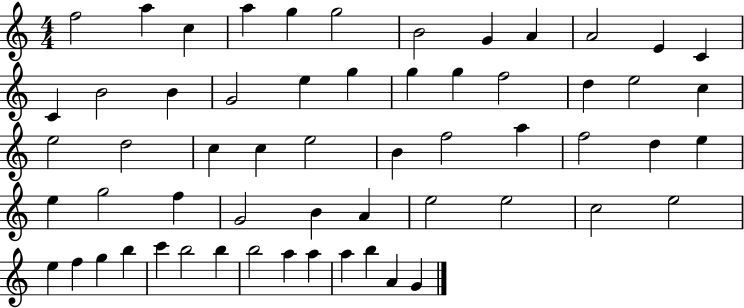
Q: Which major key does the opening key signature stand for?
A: C major